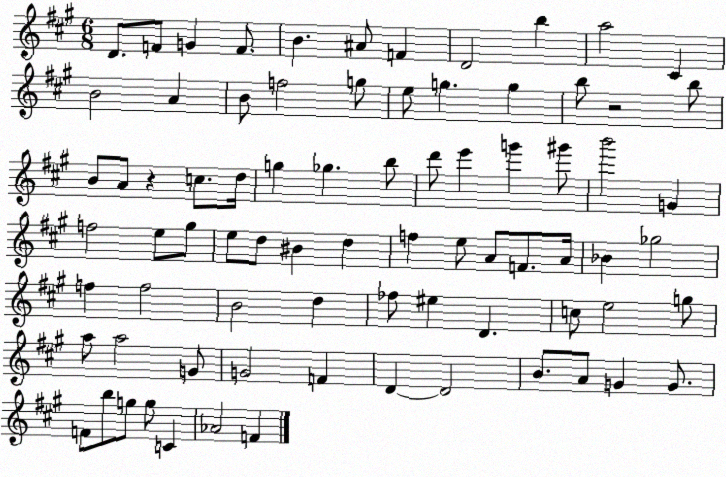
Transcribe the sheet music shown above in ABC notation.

X:1
T:
M:6/8
L:1/8
K:A
D3/2 =F =G2 =F3/2 | B3 ^A =F2 | D4 b2 | a4 C2 |
B4 A2 | B =f4 =g | e =g3 =g2 | b z4 b |
B A z2 =c3/2 d/2 | =g2 _g3 b | d' e'2 =g'2 ^g' | b'4 =G2 |
=f4 e g | e d ^B2 d2 | =f2 e A =F3/2 A/2 | _B2 _g4 |
=f2 =f4 | B4 d2 | _f ^e2 D3 | =c e4 =g |
a a4 =G | =G4 =F2 | D2- D4 | B3/2 A =G2 =G3/2 |
=F b =g =g =C2 | _A4 =F2 |]